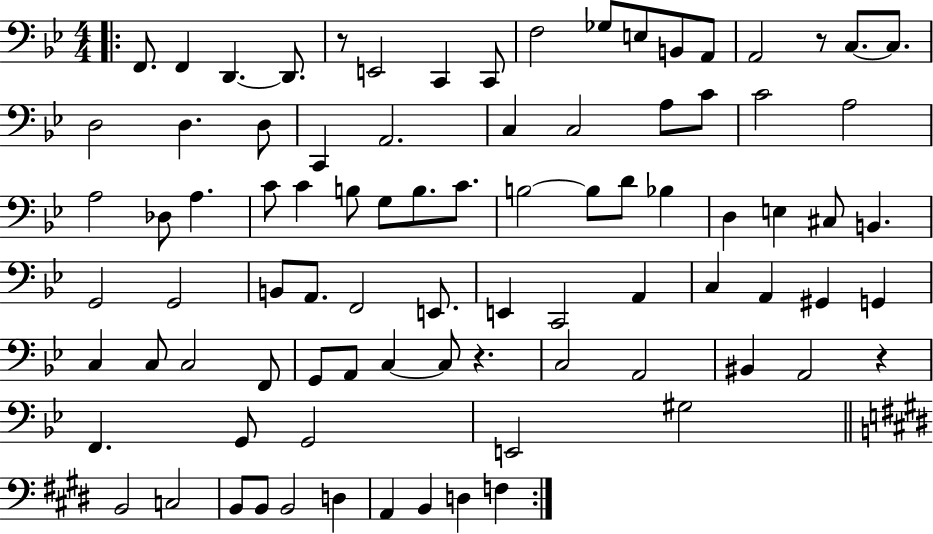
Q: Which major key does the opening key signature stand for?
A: Bb major